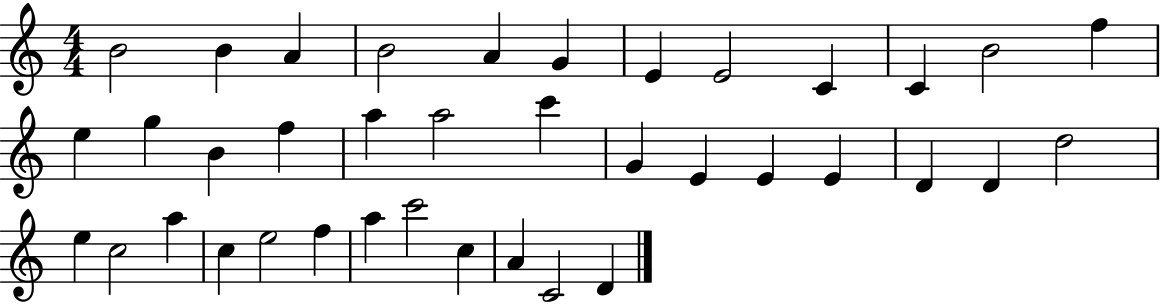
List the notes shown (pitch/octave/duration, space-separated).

B4/h B4/q A4/q B4/h A4/q G4/q E4/q E4/h C4/q C4/q B4/h F5/q E5/q G5/q B4/q F5/q A5/q A5/h C6/q G4/q E4/q E4/q E4/q D4/q D4/q D5/h E5/q C5/h A5/q C5/q E5/h F5/q A5/q C6/h C5/q A4/q C4/h D4/q